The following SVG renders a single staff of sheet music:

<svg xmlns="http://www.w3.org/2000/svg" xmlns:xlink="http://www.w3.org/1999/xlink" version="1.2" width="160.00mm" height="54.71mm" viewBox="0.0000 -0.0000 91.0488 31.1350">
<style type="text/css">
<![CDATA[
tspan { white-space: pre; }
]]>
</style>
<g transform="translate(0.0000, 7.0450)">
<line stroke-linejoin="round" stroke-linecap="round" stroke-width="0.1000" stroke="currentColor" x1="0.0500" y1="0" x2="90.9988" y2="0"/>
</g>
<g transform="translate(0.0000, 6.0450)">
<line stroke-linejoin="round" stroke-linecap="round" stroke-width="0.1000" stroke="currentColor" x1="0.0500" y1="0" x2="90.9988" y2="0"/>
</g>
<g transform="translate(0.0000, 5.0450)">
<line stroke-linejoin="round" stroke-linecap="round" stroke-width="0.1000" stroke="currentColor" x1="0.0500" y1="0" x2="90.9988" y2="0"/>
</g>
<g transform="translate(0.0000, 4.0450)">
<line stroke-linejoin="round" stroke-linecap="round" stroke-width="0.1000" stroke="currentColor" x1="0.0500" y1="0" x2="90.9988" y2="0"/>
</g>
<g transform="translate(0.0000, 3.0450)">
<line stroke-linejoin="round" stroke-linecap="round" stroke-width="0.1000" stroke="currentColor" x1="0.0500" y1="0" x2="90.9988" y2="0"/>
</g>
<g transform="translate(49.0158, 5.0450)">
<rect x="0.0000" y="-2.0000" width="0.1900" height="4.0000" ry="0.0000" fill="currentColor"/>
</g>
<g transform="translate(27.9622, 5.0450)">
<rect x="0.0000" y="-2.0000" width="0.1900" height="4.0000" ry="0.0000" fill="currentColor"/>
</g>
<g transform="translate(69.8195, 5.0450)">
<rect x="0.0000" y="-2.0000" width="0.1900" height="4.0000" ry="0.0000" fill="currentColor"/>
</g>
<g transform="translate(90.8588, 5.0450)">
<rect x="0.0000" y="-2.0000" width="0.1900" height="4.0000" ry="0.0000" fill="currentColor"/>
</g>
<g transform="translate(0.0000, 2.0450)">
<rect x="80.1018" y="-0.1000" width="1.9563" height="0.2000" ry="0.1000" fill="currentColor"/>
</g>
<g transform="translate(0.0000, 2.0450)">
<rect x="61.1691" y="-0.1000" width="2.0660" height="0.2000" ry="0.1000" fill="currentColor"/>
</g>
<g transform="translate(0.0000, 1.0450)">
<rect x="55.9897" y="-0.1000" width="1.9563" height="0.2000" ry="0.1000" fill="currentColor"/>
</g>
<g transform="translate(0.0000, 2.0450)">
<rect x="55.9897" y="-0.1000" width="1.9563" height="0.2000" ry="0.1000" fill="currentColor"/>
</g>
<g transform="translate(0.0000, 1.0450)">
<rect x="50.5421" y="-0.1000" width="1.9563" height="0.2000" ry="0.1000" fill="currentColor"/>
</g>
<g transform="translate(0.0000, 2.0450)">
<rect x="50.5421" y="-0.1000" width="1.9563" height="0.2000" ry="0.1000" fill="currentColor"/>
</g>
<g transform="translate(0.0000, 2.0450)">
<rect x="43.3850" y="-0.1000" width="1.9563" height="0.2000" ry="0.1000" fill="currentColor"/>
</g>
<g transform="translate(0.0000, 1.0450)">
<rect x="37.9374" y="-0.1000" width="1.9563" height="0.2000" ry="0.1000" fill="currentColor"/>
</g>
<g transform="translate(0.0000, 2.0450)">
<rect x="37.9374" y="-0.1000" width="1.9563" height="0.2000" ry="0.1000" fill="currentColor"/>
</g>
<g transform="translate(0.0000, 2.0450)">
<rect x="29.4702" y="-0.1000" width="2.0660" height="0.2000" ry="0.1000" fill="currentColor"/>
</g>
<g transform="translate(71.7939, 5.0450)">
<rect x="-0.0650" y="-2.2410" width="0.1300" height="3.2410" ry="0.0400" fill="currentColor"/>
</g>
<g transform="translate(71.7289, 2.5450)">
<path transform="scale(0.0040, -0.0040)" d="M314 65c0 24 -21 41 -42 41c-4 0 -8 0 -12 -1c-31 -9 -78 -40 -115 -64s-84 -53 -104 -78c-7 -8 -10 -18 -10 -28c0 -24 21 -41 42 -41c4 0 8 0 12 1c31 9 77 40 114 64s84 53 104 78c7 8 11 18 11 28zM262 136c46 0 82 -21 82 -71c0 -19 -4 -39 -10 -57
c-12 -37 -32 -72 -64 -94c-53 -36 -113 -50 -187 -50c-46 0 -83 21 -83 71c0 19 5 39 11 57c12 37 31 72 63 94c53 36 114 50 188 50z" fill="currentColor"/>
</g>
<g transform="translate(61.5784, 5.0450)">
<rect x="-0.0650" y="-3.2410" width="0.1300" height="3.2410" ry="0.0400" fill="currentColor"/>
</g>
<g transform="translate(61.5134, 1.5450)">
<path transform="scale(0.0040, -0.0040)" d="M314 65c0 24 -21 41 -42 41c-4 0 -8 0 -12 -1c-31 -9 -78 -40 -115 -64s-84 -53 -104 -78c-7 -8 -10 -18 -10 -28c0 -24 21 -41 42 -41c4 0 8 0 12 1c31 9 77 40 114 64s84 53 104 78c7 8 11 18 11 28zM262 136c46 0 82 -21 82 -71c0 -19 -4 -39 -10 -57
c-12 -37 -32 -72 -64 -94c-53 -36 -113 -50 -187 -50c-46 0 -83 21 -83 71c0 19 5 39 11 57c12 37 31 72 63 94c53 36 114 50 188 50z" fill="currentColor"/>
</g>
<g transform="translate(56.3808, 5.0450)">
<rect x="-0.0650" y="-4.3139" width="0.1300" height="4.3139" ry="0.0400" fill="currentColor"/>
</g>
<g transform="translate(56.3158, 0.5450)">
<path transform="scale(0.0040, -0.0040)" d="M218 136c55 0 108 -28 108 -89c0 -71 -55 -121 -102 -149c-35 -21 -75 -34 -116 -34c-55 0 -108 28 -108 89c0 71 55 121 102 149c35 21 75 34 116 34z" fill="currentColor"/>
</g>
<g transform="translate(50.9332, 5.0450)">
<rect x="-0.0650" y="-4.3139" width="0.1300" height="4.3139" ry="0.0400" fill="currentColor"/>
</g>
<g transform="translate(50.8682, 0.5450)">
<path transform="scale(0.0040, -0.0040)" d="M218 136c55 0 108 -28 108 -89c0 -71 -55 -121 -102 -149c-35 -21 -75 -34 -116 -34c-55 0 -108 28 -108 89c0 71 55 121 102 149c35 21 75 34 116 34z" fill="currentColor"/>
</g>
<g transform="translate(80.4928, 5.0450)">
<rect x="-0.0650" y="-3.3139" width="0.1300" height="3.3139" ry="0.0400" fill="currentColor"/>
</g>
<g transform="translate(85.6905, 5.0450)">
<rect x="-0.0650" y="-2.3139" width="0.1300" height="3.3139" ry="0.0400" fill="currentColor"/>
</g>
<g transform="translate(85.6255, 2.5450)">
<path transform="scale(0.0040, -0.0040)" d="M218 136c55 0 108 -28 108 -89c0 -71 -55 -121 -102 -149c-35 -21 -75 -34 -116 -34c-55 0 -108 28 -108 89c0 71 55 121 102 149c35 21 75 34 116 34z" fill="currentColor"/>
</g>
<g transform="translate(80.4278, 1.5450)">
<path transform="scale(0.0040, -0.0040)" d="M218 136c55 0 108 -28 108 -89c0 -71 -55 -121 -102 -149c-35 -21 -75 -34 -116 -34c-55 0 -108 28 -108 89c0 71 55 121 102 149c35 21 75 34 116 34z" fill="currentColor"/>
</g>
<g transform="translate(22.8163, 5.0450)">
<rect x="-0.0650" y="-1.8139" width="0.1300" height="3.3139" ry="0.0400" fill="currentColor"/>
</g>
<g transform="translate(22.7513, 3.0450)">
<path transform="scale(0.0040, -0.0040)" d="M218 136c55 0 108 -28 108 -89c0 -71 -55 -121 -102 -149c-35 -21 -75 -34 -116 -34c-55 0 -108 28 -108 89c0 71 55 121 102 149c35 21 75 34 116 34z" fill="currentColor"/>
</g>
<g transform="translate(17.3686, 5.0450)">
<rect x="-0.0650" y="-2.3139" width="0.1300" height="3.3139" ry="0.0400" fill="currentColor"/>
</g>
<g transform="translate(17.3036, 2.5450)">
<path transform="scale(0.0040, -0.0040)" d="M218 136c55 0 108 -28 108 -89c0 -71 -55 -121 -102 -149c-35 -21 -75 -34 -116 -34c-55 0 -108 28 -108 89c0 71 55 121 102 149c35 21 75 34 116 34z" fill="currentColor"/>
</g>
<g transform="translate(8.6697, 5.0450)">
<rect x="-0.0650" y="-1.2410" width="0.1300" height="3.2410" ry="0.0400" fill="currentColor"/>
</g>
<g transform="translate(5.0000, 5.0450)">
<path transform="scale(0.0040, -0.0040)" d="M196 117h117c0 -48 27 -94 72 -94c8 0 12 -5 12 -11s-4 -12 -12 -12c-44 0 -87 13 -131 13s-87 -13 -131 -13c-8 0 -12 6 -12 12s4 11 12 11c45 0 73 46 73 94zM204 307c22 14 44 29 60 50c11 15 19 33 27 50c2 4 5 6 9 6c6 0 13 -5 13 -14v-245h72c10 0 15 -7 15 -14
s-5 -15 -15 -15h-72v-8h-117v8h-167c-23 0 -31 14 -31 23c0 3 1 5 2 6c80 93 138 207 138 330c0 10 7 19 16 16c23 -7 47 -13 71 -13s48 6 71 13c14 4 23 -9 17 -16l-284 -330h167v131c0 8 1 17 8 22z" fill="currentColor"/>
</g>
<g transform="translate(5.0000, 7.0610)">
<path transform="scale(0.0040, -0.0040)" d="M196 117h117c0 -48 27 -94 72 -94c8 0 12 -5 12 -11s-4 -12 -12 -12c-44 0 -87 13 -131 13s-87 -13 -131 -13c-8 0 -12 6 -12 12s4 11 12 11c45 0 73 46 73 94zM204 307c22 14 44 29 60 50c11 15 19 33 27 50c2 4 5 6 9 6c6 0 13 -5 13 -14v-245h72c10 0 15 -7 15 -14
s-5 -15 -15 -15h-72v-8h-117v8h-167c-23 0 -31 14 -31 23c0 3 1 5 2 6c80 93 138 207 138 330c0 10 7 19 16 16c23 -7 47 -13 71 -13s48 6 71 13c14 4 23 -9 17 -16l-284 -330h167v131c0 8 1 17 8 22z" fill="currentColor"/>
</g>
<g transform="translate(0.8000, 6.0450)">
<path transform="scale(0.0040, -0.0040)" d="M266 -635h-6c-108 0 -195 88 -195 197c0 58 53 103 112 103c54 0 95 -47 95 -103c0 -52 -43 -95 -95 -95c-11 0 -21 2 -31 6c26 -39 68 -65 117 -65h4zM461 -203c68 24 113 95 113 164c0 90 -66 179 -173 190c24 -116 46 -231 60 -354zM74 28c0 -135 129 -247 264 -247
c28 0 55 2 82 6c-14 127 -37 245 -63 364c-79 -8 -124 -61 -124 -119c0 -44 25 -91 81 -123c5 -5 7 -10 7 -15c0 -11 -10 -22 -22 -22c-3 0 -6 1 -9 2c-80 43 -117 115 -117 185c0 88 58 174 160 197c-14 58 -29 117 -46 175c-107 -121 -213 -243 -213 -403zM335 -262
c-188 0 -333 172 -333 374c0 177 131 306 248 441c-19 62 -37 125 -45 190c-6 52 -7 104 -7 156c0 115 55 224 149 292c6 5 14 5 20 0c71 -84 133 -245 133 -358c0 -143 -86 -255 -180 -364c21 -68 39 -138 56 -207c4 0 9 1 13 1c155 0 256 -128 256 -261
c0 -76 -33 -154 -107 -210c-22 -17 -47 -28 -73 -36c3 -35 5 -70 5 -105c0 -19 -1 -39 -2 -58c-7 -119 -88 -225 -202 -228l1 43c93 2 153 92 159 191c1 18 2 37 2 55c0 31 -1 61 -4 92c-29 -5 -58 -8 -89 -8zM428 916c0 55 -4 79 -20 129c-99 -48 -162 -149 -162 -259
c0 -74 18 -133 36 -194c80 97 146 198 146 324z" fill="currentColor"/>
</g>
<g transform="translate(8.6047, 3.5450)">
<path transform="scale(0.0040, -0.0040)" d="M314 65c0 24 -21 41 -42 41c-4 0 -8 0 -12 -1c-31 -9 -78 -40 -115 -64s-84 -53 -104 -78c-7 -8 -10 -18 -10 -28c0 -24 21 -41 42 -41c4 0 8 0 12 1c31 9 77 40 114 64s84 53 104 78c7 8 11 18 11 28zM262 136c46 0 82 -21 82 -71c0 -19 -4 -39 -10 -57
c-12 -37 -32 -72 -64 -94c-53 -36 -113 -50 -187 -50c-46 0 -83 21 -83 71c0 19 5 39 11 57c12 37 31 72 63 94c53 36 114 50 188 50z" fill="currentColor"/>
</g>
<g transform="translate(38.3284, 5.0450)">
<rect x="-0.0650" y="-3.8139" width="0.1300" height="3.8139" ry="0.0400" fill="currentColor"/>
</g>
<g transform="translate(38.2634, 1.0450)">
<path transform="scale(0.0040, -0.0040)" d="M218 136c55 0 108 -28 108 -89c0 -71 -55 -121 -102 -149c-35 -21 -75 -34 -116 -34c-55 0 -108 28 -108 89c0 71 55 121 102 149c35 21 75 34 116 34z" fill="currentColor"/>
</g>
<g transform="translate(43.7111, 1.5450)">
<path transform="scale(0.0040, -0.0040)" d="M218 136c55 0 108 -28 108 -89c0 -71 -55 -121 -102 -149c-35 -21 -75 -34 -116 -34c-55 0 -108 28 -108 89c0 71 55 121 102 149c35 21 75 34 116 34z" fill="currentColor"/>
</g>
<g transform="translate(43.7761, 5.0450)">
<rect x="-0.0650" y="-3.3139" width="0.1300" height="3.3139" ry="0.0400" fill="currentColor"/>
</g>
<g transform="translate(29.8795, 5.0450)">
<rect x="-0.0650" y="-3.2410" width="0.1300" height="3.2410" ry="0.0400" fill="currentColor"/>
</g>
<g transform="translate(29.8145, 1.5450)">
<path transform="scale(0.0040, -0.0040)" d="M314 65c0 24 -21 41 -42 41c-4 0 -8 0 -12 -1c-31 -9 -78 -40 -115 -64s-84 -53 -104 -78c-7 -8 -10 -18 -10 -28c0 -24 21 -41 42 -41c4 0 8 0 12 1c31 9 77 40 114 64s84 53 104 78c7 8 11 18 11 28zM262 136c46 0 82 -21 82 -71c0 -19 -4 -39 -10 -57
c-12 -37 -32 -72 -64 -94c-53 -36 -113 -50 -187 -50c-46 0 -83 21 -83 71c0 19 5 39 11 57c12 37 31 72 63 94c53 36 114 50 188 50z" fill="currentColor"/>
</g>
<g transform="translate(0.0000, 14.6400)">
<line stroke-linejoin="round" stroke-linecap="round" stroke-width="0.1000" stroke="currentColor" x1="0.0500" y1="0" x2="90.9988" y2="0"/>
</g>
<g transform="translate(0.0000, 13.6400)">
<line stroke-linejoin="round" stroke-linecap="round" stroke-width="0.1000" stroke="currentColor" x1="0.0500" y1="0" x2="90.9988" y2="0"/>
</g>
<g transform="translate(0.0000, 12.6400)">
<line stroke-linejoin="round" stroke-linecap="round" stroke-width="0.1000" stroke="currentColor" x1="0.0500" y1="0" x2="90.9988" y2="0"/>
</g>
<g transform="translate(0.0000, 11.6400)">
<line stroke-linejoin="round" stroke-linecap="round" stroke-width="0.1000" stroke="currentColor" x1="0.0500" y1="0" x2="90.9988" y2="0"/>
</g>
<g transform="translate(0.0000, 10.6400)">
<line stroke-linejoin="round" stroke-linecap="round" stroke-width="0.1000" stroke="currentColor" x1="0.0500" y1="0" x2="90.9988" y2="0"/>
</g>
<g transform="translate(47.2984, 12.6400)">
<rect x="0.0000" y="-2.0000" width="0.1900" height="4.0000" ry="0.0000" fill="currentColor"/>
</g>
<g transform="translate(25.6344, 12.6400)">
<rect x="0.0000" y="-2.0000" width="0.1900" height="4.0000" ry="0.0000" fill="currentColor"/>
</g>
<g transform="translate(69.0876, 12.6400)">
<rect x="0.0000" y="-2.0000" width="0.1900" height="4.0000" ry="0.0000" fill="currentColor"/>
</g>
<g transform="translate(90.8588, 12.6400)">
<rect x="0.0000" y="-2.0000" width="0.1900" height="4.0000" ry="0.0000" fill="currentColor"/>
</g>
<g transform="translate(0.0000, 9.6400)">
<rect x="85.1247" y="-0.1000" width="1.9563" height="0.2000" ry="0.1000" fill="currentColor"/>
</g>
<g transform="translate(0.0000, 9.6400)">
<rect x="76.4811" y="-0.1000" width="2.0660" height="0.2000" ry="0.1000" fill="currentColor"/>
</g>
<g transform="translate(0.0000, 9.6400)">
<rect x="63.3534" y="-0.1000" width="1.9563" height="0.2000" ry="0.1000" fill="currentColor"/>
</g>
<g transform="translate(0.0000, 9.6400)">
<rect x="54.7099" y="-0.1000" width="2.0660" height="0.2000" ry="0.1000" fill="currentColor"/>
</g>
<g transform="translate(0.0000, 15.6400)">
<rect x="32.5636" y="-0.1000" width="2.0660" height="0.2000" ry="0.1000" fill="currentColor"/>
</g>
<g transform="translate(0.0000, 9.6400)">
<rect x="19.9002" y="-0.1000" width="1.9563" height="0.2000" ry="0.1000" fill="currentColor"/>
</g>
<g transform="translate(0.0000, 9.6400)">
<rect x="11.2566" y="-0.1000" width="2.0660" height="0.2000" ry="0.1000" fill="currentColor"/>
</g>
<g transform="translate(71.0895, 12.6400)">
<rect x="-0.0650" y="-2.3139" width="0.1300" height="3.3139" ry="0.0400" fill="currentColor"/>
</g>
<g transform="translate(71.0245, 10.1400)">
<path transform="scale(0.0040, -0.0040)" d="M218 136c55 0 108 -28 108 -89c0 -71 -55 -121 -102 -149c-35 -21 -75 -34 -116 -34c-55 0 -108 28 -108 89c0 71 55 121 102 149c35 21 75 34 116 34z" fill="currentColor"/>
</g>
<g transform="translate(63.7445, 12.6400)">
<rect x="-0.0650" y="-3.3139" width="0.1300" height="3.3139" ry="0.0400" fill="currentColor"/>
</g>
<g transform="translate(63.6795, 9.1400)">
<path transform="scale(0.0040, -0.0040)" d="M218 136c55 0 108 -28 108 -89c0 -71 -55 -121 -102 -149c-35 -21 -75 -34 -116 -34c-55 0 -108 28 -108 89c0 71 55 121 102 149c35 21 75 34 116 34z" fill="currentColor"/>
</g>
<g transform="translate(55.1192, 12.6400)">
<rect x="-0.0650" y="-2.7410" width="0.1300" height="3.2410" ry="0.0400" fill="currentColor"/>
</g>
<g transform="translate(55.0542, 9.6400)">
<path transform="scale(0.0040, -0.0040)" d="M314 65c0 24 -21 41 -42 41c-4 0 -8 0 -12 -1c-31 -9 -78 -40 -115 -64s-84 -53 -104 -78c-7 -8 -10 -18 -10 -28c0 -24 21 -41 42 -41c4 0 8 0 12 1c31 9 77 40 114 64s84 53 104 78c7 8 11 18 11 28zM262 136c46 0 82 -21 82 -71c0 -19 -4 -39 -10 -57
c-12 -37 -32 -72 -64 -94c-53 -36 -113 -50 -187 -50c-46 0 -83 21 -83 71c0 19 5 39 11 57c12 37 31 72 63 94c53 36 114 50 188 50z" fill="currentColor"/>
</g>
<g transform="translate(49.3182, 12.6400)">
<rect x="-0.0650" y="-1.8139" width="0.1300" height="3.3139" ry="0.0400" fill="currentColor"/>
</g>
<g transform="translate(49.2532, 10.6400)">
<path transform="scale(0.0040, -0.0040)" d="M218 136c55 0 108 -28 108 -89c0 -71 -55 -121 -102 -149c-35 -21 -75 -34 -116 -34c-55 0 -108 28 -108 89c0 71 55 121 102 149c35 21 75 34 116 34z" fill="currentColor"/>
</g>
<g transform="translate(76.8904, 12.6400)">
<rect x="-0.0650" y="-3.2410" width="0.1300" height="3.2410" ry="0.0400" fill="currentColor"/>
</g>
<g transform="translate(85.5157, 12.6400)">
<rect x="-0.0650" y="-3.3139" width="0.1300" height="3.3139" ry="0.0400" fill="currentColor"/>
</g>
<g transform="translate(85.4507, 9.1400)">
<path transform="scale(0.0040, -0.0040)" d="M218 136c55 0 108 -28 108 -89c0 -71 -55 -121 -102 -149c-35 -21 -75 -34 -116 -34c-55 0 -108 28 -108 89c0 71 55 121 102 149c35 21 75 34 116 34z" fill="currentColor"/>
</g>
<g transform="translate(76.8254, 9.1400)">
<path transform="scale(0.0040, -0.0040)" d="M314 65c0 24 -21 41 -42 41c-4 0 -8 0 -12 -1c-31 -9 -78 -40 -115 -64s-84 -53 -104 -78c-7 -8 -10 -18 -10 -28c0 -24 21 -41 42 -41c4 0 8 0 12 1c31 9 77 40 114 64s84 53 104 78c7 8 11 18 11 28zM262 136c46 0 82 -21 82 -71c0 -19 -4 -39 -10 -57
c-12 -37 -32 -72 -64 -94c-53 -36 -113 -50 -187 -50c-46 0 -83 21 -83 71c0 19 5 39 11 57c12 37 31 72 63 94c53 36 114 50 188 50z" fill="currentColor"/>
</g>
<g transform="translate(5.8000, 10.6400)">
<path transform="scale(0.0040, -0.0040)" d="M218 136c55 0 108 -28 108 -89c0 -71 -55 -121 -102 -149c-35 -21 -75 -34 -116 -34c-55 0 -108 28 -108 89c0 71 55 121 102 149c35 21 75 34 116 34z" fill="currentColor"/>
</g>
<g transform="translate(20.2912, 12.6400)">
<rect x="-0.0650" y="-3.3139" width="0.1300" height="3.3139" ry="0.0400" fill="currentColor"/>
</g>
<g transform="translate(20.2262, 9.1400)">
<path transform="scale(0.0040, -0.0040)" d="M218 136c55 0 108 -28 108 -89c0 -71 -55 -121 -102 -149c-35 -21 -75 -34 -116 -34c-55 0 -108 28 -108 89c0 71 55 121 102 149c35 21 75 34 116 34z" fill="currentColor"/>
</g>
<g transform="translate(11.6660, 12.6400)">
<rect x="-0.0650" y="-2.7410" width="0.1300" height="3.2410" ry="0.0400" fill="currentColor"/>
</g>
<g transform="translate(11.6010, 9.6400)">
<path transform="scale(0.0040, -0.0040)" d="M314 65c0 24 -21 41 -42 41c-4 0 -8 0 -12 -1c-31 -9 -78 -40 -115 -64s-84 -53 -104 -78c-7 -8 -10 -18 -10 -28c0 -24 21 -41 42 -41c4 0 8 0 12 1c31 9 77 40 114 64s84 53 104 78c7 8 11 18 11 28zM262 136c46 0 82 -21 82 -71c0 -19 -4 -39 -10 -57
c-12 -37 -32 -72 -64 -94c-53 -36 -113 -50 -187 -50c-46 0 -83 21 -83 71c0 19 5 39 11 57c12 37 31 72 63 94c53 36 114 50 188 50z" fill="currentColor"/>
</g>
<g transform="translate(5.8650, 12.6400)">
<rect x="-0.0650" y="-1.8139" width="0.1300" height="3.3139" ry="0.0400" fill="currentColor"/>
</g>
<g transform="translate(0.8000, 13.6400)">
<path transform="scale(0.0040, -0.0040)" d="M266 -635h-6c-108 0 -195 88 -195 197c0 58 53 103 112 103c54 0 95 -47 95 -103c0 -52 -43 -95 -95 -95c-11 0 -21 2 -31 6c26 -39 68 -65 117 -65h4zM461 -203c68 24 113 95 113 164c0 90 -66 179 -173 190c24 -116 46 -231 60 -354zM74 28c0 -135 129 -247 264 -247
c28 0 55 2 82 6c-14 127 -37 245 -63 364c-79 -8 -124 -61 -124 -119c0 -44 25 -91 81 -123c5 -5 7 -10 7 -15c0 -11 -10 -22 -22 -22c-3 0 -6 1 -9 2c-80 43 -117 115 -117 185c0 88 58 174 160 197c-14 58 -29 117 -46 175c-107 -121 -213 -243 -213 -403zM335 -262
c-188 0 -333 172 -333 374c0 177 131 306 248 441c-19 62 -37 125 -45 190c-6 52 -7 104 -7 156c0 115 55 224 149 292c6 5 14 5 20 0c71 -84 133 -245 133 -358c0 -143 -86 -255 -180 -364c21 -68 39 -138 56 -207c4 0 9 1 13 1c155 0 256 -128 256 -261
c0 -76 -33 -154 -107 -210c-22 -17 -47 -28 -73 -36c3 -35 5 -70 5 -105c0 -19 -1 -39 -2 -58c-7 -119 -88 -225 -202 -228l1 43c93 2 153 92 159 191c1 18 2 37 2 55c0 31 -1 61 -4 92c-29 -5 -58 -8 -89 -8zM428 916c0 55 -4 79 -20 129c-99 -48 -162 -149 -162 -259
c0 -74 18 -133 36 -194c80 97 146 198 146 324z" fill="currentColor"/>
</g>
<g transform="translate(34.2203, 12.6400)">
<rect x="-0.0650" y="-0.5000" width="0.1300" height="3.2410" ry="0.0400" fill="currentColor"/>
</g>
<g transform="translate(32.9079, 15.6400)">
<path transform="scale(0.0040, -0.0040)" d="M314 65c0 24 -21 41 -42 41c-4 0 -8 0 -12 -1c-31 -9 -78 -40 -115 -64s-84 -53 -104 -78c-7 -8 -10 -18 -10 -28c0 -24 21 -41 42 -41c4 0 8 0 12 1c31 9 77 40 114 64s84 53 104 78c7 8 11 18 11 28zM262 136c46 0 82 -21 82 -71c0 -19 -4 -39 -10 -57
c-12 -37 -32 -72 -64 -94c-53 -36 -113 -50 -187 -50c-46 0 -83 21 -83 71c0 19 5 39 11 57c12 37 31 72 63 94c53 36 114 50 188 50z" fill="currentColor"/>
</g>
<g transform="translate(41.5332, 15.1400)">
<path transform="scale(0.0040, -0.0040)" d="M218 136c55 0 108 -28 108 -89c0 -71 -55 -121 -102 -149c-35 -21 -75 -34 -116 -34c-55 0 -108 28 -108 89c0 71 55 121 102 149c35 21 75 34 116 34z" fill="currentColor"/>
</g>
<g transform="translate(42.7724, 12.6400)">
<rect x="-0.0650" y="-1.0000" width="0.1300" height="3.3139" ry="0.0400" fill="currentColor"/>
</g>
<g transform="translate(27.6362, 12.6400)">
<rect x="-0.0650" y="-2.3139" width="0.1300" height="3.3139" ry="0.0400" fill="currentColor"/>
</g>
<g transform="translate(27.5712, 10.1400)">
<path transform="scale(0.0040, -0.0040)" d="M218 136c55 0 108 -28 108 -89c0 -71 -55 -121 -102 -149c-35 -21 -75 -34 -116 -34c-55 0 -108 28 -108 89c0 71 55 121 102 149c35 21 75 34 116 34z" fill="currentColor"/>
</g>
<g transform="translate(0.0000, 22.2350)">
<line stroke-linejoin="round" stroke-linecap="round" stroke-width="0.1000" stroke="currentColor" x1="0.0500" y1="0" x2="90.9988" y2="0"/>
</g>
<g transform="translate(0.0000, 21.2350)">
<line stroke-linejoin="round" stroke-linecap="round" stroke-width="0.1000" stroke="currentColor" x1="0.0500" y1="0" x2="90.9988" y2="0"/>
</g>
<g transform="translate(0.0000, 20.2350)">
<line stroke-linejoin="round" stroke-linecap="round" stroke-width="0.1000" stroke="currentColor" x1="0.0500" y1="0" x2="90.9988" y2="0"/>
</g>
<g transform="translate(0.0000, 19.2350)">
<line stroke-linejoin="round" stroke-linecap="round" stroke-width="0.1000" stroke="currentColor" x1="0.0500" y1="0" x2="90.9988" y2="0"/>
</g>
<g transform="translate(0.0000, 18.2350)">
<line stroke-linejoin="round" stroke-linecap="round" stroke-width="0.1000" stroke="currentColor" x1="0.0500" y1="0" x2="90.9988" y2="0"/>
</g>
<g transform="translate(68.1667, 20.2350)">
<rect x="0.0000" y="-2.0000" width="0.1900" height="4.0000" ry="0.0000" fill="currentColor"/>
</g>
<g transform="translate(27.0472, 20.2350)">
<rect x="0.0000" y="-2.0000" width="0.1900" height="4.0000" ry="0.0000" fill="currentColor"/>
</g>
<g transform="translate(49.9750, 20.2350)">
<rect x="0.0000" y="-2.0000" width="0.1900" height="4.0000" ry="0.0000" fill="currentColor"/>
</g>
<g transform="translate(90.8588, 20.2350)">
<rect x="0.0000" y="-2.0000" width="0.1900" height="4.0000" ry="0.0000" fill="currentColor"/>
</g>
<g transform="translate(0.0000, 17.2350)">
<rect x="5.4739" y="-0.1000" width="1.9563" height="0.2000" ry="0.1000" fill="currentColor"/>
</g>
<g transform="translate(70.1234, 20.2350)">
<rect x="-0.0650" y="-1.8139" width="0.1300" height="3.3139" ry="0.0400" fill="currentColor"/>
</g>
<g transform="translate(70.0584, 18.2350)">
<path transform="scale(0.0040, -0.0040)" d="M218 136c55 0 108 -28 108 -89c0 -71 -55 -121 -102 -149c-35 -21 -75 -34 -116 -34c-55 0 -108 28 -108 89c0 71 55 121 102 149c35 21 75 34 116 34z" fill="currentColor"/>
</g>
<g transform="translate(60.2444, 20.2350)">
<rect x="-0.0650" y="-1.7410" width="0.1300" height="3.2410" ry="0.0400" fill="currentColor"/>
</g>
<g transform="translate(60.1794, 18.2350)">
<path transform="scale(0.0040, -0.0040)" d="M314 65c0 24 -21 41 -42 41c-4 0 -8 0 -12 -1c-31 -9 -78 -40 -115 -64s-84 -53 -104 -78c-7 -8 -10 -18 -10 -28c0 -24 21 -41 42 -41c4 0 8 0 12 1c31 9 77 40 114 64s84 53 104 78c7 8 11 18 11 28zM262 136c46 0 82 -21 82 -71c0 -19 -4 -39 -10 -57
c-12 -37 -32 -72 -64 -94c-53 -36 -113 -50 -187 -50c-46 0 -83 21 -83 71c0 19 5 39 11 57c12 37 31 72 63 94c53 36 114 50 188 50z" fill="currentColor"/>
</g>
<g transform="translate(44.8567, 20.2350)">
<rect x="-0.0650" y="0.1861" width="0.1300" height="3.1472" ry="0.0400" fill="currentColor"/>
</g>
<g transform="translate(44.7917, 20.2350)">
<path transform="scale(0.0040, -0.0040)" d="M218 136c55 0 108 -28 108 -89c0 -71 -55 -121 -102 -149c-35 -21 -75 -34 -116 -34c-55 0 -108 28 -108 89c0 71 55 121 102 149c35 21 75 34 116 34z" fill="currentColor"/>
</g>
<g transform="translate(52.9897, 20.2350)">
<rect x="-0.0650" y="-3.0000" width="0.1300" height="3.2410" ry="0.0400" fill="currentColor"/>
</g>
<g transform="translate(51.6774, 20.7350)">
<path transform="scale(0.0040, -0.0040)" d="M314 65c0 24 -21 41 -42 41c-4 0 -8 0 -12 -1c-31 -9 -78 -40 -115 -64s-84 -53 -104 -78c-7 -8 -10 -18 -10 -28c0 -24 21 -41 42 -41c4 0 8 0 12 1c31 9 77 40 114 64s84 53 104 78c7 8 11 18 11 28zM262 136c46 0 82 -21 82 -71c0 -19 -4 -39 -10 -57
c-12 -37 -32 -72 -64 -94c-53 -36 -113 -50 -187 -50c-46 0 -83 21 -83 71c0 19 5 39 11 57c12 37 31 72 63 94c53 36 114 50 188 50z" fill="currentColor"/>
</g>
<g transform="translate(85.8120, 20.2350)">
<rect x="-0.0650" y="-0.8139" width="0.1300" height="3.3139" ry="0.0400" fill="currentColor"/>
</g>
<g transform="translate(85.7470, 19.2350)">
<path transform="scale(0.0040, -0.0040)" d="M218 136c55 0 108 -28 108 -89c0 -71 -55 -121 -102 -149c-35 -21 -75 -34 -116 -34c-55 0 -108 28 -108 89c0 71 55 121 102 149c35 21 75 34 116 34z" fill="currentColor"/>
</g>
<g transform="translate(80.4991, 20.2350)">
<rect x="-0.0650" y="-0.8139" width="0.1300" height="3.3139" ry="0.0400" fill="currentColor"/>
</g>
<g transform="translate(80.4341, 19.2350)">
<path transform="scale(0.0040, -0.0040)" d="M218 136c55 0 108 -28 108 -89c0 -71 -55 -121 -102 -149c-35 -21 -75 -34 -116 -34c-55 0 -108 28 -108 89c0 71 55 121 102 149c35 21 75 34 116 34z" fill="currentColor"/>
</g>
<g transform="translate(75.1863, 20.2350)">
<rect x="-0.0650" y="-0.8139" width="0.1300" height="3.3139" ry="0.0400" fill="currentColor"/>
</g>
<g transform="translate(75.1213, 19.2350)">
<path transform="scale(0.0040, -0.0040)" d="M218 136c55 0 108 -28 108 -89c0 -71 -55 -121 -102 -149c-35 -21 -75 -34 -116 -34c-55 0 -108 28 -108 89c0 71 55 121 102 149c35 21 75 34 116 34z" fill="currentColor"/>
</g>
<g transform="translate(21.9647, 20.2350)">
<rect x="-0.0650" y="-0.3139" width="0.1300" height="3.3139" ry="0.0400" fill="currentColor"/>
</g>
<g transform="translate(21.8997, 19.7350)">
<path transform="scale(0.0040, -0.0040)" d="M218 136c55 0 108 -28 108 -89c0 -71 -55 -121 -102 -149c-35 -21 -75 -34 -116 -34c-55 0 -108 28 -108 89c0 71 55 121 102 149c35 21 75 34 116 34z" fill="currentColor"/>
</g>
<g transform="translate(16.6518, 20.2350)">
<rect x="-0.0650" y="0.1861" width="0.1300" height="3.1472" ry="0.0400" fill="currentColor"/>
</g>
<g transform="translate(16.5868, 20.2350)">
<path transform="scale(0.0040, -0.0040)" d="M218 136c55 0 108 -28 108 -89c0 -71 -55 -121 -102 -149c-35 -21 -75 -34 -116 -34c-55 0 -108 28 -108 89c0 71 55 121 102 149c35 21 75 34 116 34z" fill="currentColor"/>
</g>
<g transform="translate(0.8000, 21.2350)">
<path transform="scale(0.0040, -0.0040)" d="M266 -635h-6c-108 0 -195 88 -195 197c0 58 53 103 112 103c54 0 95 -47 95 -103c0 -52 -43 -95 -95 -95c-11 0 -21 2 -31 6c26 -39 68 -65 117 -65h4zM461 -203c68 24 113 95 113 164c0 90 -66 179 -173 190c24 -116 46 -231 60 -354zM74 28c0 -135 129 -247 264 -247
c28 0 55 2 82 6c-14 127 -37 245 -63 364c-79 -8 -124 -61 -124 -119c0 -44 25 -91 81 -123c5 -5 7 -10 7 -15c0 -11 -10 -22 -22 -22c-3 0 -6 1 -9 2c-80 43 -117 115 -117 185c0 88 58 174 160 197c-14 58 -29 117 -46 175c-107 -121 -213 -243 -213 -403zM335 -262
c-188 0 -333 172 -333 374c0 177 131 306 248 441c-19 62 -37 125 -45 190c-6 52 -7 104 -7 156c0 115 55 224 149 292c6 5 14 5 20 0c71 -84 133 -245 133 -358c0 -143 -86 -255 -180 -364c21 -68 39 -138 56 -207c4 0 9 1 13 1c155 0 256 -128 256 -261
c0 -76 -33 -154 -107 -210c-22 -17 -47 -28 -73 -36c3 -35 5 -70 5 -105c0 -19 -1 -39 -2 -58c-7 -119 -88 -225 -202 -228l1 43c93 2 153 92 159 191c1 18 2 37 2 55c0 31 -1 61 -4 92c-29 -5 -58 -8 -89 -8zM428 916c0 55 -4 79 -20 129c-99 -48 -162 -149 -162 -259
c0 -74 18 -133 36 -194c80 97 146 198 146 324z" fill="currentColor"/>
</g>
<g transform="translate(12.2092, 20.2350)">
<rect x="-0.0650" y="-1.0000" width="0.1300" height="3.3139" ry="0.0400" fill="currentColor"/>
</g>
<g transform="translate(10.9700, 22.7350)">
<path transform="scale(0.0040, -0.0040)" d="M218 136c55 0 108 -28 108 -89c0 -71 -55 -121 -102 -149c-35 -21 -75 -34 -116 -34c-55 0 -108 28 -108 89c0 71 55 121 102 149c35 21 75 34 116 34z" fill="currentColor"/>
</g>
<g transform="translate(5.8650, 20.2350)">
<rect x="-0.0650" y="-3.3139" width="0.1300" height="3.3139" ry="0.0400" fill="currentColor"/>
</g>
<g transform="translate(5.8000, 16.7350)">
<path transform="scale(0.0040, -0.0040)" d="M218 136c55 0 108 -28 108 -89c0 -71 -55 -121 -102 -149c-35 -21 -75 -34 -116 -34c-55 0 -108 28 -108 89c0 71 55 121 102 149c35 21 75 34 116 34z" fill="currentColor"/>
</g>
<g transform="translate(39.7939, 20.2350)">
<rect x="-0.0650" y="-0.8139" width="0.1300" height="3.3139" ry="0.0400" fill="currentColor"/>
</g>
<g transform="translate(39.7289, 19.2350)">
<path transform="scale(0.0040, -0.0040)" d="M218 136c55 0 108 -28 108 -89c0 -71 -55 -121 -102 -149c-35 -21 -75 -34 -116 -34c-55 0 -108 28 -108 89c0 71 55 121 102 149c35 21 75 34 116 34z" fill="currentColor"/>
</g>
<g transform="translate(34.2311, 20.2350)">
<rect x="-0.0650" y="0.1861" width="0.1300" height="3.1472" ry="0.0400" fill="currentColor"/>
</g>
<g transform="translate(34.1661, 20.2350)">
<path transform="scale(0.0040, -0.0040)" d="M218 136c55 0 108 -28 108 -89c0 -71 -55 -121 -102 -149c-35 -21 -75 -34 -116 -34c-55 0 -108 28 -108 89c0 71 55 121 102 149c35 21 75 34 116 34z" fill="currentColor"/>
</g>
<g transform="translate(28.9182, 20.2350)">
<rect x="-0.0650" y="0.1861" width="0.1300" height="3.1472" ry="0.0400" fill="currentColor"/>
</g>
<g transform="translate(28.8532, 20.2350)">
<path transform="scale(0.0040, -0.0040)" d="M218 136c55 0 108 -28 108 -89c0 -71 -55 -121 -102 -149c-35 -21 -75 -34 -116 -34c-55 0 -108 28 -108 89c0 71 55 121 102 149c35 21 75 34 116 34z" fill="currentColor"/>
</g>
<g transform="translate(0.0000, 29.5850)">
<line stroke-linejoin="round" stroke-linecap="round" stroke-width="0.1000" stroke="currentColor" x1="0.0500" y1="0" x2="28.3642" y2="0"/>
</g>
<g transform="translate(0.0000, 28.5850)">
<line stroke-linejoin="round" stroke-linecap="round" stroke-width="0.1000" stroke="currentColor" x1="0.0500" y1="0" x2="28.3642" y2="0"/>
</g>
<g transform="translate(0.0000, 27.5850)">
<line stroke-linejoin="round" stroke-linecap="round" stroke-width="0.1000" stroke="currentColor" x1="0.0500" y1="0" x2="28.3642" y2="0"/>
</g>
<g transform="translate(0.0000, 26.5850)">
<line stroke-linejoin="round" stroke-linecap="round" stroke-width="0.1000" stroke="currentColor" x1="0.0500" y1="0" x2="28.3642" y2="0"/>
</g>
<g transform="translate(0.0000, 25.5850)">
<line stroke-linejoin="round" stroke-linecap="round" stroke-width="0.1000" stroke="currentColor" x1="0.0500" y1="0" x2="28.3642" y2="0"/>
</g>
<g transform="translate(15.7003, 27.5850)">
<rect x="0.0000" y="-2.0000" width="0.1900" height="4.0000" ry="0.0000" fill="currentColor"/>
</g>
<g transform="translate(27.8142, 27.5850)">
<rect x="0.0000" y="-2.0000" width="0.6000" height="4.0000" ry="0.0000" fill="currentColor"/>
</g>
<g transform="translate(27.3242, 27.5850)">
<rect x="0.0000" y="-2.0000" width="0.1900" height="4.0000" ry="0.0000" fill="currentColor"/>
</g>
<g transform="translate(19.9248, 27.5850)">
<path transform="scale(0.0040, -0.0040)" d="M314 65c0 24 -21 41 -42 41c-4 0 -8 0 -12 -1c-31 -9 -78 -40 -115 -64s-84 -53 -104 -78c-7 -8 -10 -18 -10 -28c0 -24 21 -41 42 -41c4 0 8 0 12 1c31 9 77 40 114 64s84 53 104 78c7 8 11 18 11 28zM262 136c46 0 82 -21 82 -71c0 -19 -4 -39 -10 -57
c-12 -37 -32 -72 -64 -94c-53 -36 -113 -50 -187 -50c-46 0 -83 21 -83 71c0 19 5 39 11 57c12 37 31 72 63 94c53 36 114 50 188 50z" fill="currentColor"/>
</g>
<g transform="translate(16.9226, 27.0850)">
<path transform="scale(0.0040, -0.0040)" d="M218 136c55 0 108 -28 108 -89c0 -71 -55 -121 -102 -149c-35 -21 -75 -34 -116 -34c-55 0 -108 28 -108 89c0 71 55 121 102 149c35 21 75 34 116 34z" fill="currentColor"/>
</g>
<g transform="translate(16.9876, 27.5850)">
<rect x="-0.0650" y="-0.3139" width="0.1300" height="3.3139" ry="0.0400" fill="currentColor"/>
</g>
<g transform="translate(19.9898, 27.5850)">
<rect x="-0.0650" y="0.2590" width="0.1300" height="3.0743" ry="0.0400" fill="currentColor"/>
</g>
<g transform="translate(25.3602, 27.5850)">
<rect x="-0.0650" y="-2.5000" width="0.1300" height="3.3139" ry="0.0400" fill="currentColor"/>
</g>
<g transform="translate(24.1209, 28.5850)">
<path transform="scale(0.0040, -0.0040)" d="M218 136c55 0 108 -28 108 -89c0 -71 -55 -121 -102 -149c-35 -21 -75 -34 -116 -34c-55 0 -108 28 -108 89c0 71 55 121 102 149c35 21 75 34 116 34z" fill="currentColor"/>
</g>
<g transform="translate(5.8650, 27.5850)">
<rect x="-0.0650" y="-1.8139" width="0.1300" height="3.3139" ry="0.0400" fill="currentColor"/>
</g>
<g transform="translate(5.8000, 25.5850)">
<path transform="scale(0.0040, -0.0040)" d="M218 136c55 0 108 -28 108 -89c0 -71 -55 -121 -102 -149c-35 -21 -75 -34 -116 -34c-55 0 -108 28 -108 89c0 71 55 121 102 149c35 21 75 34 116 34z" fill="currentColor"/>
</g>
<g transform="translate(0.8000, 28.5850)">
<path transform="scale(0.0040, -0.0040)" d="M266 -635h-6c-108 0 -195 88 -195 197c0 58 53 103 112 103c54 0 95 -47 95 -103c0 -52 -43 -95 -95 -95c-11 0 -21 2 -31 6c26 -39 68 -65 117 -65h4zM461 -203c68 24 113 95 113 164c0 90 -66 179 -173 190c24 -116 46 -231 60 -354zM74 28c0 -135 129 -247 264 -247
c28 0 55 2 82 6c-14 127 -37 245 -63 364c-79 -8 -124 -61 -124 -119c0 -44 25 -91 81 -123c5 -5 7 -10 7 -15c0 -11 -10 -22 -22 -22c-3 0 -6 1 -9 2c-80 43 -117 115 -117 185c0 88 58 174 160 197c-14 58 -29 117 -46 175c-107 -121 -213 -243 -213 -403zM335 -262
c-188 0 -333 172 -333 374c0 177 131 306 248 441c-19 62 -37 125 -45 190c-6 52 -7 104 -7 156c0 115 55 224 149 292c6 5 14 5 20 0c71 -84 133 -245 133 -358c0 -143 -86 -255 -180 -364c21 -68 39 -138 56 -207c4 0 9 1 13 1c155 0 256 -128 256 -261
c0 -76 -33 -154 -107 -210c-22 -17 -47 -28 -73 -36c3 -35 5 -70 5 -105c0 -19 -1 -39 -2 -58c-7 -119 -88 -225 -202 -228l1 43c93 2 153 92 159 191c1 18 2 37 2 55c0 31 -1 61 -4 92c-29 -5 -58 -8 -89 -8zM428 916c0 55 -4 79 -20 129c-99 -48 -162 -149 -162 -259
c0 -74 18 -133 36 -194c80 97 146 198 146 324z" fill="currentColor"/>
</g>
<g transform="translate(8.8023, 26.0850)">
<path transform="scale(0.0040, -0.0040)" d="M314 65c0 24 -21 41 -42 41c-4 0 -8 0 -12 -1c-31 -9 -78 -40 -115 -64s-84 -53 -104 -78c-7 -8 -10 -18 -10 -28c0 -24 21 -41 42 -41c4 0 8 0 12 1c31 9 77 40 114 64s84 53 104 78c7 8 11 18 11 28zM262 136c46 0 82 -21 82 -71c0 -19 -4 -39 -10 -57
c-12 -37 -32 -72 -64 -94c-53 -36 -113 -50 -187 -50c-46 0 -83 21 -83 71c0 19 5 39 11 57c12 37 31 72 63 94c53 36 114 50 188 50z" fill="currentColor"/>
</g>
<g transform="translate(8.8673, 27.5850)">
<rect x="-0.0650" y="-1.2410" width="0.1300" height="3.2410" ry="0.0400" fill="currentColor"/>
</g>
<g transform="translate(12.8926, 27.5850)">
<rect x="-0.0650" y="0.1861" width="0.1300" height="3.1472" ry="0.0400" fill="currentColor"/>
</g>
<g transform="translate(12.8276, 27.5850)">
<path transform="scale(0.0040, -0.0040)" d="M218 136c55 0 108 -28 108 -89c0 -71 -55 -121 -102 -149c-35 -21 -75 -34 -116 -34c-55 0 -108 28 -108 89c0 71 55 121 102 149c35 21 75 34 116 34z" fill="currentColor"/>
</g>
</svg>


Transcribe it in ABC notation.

X:1
T:
M:4/4
L:1/8
K:C
e4 g2 f2 | b4 c'2 b2 | d'2 d'2 b4 | g4 b2 g2 |
f2 a4 b2 | g2 C4 D2 | f2 a4 b2 | g2 b4 b2 |
b2 D2 B2 c2 | B2 B2 d2 B2 | A4 f4 | f2 d2 d2 d2 |
f2 e4 B2 | c2 B4 G2 |]